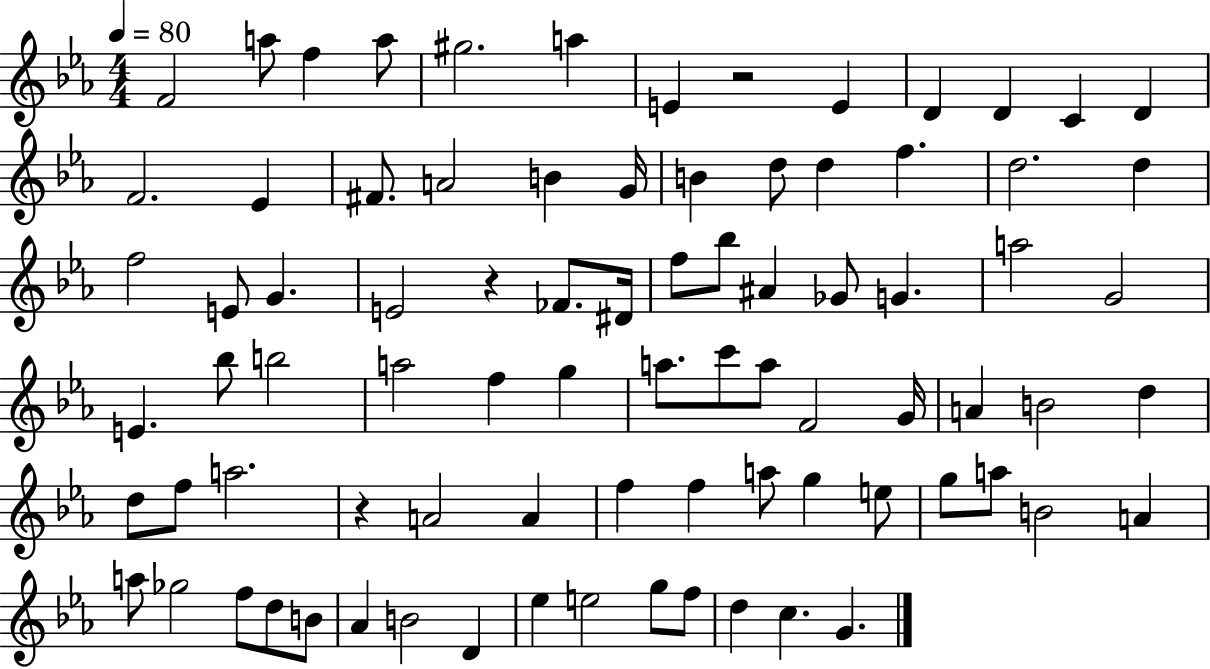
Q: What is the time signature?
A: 4/4